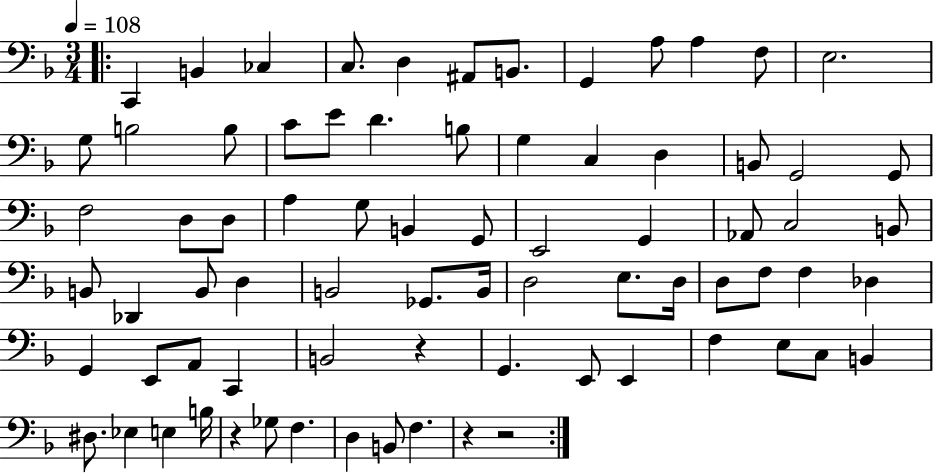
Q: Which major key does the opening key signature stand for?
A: F major